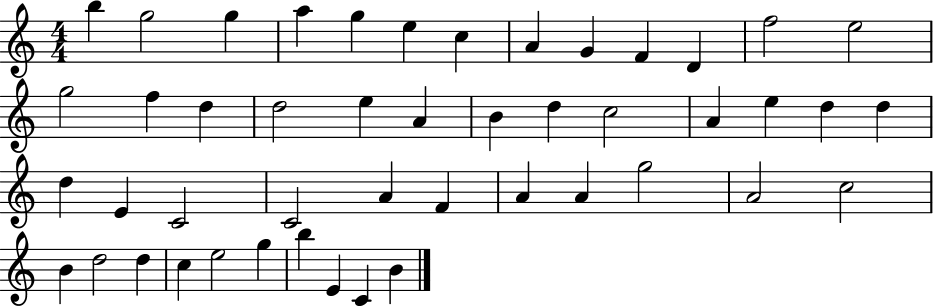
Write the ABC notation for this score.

X:1
T:
M:4/4
L:1/8
K:C
b2 g4 g2 | a2 g2 e2 c2 | A2 G2 F2 D2 | f4 e4 |
g4 f2 d2 | d4 e2 A2 | B2 d2 c4 | A2 e2 d2 d2 |
d2 E2 C4 | C4 A2 F2 | A2 A2 g4 | A4 c4 |
B2 d4 d2 | c2 e4 g2 | b2 E2 C2 B2 |]